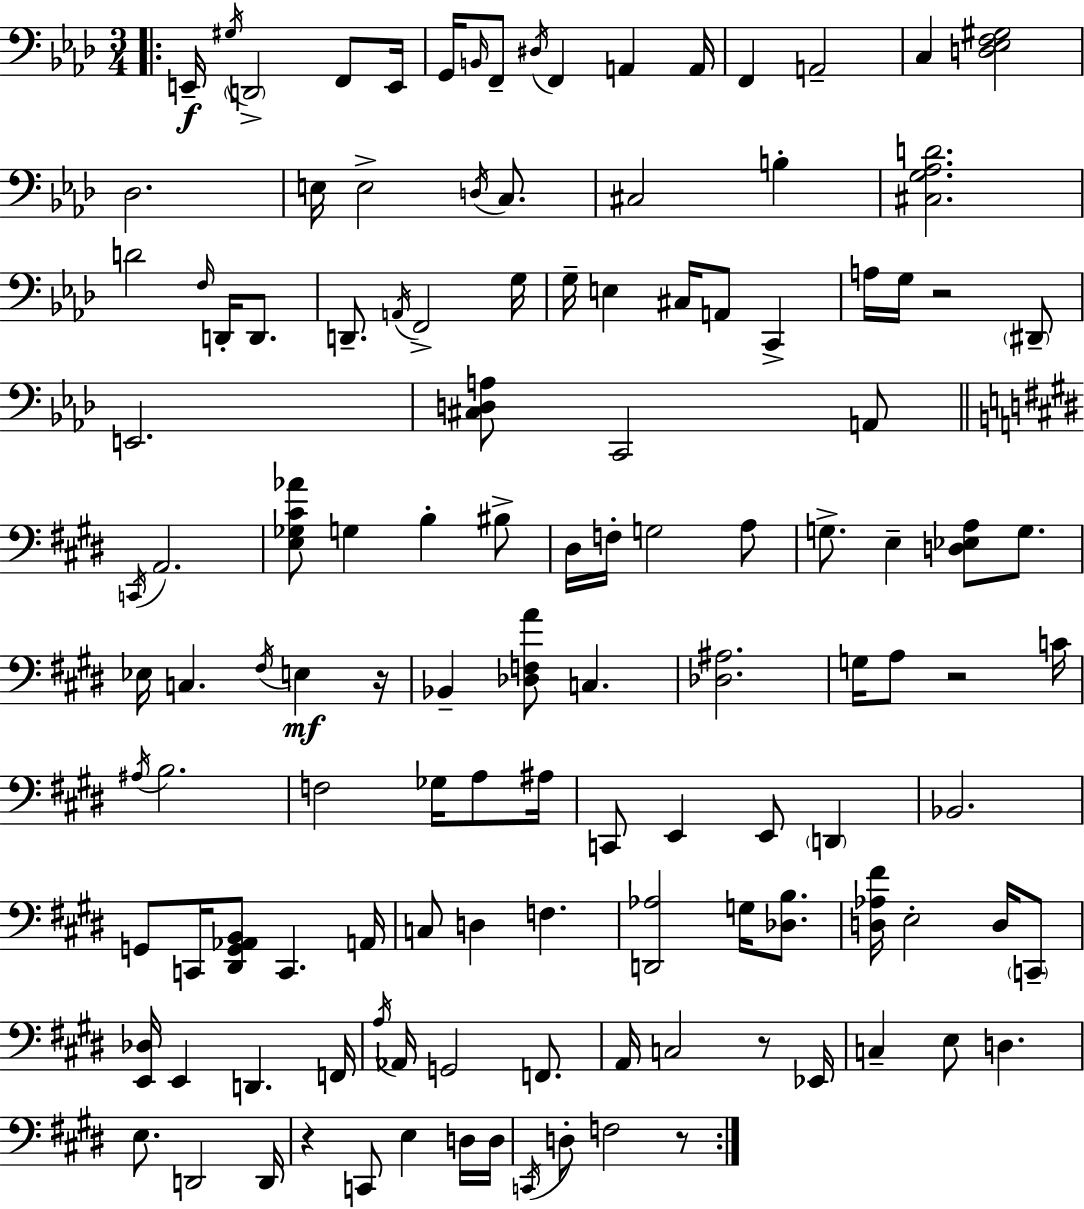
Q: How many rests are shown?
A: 6